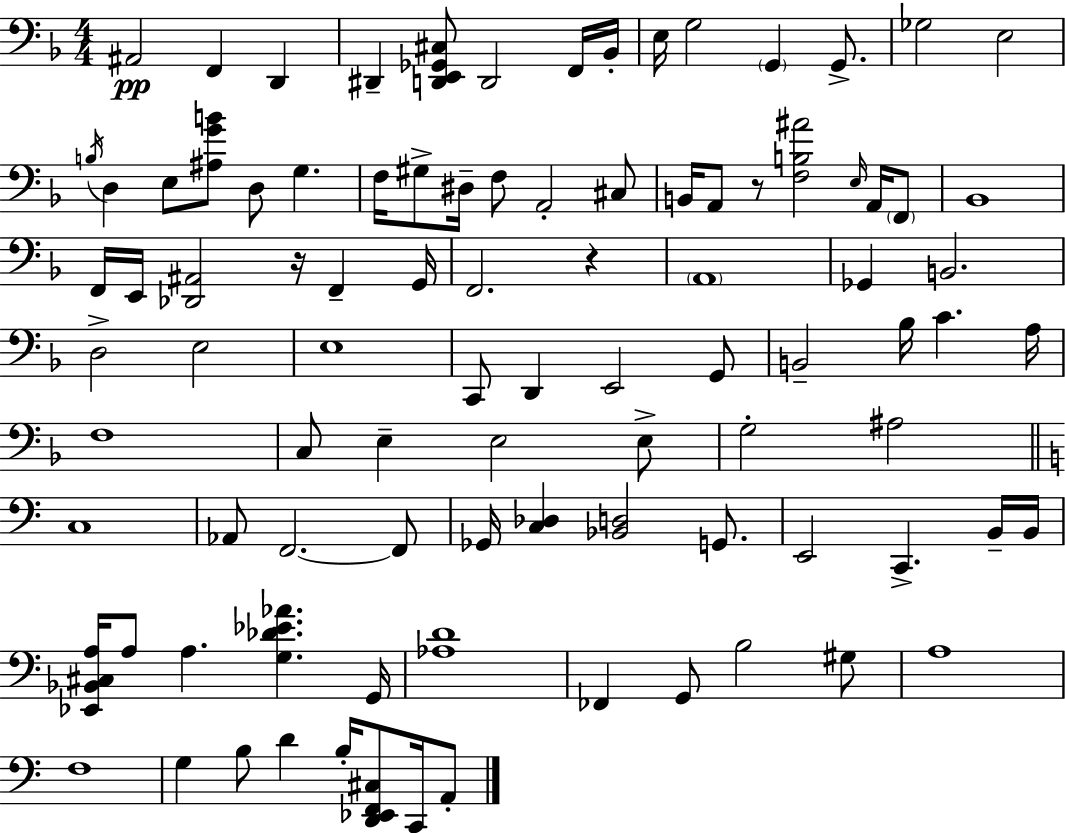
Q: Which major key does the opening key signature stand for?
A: F major